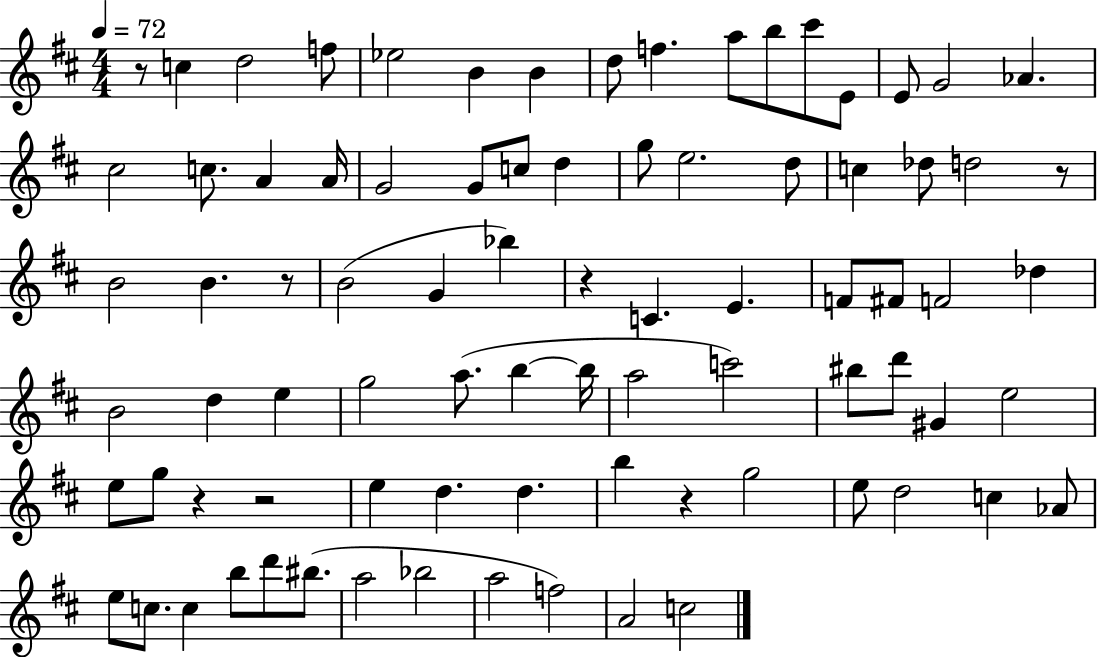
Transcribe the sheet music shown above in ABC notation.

X:1
T:
M:4/4
L:1/8
Q:1/4=72
K:D
z =c2 d4 =f | _e4 B2 B2 | d =f3 a b c' E | E G4 _A3 |
c4 =c3/2 A2 A/2 | G4 G =c d2 | g e6 d | =c2 _d =d4 z |
B4 B3 z | (B4 G2 _b2) | z2 =C3 E3 | =F ^F =F4 _d2 |
B4 d2 e2 | g4 (a3/2 b2- b/2 | a4 =c'4) | ^b d' ^G2 e4 |
e g z2 z4 | e2 d3 d3 | b2 z2 g4 | e d4 =c2 _A |
e =c3/2 =c2 b d' (^b3/2 | a4 _b4 | a4 =f4) | A4 =c4 |]